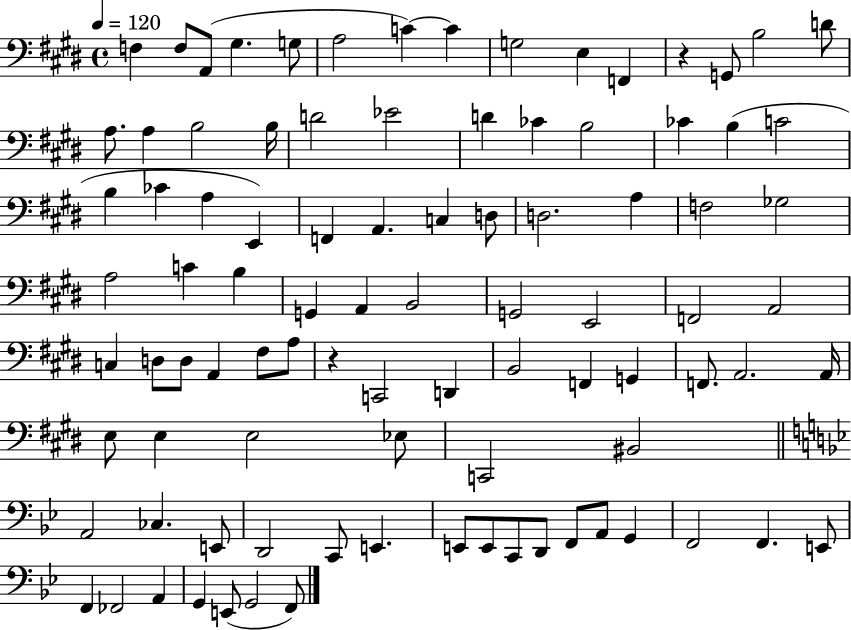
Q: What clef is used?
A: bass